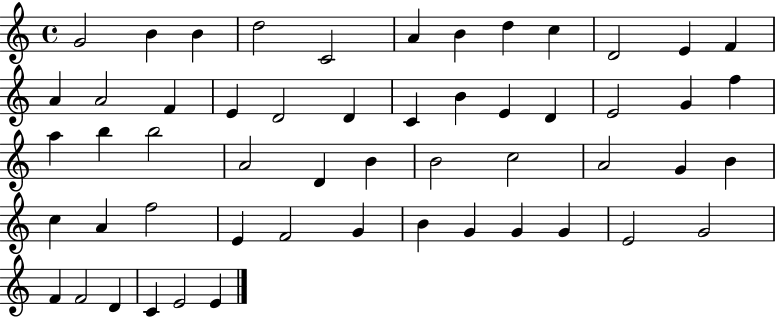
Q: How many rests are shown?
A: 0